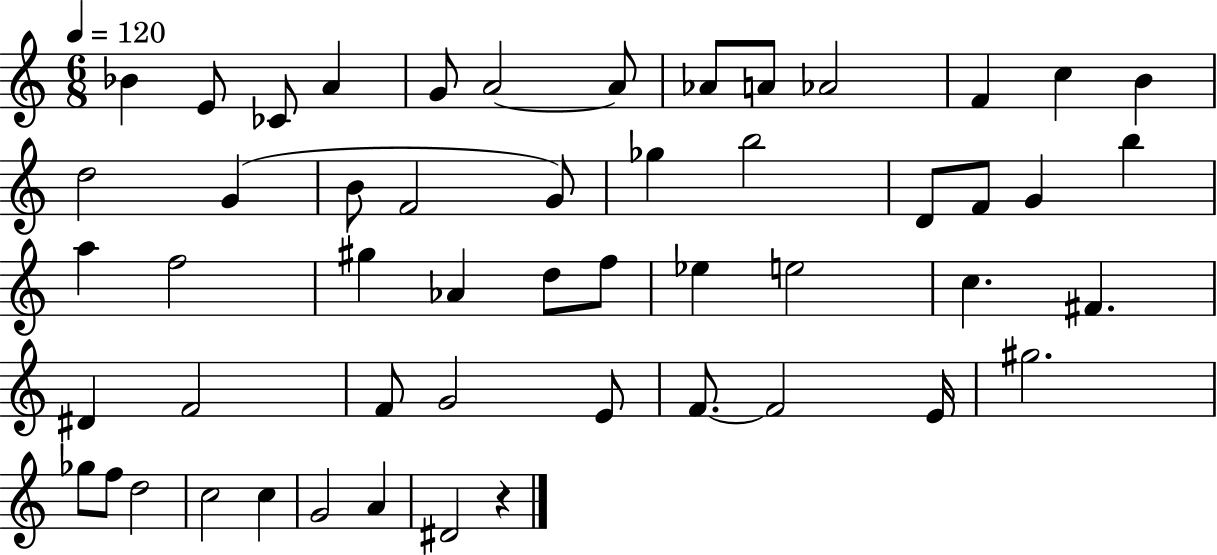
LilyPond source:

{
  \clef treble
  \numericTimeSignature
  \time 6/8
  \key c \major
  \tempo 4 = 120
  bes'4 e'8 ces'8 a'4 | g'8 a'2~ a'8 | aes'8 a'8 aes'2 | f'4 c''4 b'4 | \break d''2 g'4( | b'8 f'2 g'8) | ges''4 b''2 | d'8 f'8 g'4 b''4 | \break a''4 f''2 | gis''4 aes'4 d''8 f''8 | ees''4 e''2 | c''4. fis'4. | \break dis'4 f'2 | f'8 g'2 e'8 | f'8.~ f'2 e'16 | gis''2. | \break ges''8 f''8 d''2 | c''2 c''4 | g'2 a'4 | dis'2 r4 | \break \bar "|."
}